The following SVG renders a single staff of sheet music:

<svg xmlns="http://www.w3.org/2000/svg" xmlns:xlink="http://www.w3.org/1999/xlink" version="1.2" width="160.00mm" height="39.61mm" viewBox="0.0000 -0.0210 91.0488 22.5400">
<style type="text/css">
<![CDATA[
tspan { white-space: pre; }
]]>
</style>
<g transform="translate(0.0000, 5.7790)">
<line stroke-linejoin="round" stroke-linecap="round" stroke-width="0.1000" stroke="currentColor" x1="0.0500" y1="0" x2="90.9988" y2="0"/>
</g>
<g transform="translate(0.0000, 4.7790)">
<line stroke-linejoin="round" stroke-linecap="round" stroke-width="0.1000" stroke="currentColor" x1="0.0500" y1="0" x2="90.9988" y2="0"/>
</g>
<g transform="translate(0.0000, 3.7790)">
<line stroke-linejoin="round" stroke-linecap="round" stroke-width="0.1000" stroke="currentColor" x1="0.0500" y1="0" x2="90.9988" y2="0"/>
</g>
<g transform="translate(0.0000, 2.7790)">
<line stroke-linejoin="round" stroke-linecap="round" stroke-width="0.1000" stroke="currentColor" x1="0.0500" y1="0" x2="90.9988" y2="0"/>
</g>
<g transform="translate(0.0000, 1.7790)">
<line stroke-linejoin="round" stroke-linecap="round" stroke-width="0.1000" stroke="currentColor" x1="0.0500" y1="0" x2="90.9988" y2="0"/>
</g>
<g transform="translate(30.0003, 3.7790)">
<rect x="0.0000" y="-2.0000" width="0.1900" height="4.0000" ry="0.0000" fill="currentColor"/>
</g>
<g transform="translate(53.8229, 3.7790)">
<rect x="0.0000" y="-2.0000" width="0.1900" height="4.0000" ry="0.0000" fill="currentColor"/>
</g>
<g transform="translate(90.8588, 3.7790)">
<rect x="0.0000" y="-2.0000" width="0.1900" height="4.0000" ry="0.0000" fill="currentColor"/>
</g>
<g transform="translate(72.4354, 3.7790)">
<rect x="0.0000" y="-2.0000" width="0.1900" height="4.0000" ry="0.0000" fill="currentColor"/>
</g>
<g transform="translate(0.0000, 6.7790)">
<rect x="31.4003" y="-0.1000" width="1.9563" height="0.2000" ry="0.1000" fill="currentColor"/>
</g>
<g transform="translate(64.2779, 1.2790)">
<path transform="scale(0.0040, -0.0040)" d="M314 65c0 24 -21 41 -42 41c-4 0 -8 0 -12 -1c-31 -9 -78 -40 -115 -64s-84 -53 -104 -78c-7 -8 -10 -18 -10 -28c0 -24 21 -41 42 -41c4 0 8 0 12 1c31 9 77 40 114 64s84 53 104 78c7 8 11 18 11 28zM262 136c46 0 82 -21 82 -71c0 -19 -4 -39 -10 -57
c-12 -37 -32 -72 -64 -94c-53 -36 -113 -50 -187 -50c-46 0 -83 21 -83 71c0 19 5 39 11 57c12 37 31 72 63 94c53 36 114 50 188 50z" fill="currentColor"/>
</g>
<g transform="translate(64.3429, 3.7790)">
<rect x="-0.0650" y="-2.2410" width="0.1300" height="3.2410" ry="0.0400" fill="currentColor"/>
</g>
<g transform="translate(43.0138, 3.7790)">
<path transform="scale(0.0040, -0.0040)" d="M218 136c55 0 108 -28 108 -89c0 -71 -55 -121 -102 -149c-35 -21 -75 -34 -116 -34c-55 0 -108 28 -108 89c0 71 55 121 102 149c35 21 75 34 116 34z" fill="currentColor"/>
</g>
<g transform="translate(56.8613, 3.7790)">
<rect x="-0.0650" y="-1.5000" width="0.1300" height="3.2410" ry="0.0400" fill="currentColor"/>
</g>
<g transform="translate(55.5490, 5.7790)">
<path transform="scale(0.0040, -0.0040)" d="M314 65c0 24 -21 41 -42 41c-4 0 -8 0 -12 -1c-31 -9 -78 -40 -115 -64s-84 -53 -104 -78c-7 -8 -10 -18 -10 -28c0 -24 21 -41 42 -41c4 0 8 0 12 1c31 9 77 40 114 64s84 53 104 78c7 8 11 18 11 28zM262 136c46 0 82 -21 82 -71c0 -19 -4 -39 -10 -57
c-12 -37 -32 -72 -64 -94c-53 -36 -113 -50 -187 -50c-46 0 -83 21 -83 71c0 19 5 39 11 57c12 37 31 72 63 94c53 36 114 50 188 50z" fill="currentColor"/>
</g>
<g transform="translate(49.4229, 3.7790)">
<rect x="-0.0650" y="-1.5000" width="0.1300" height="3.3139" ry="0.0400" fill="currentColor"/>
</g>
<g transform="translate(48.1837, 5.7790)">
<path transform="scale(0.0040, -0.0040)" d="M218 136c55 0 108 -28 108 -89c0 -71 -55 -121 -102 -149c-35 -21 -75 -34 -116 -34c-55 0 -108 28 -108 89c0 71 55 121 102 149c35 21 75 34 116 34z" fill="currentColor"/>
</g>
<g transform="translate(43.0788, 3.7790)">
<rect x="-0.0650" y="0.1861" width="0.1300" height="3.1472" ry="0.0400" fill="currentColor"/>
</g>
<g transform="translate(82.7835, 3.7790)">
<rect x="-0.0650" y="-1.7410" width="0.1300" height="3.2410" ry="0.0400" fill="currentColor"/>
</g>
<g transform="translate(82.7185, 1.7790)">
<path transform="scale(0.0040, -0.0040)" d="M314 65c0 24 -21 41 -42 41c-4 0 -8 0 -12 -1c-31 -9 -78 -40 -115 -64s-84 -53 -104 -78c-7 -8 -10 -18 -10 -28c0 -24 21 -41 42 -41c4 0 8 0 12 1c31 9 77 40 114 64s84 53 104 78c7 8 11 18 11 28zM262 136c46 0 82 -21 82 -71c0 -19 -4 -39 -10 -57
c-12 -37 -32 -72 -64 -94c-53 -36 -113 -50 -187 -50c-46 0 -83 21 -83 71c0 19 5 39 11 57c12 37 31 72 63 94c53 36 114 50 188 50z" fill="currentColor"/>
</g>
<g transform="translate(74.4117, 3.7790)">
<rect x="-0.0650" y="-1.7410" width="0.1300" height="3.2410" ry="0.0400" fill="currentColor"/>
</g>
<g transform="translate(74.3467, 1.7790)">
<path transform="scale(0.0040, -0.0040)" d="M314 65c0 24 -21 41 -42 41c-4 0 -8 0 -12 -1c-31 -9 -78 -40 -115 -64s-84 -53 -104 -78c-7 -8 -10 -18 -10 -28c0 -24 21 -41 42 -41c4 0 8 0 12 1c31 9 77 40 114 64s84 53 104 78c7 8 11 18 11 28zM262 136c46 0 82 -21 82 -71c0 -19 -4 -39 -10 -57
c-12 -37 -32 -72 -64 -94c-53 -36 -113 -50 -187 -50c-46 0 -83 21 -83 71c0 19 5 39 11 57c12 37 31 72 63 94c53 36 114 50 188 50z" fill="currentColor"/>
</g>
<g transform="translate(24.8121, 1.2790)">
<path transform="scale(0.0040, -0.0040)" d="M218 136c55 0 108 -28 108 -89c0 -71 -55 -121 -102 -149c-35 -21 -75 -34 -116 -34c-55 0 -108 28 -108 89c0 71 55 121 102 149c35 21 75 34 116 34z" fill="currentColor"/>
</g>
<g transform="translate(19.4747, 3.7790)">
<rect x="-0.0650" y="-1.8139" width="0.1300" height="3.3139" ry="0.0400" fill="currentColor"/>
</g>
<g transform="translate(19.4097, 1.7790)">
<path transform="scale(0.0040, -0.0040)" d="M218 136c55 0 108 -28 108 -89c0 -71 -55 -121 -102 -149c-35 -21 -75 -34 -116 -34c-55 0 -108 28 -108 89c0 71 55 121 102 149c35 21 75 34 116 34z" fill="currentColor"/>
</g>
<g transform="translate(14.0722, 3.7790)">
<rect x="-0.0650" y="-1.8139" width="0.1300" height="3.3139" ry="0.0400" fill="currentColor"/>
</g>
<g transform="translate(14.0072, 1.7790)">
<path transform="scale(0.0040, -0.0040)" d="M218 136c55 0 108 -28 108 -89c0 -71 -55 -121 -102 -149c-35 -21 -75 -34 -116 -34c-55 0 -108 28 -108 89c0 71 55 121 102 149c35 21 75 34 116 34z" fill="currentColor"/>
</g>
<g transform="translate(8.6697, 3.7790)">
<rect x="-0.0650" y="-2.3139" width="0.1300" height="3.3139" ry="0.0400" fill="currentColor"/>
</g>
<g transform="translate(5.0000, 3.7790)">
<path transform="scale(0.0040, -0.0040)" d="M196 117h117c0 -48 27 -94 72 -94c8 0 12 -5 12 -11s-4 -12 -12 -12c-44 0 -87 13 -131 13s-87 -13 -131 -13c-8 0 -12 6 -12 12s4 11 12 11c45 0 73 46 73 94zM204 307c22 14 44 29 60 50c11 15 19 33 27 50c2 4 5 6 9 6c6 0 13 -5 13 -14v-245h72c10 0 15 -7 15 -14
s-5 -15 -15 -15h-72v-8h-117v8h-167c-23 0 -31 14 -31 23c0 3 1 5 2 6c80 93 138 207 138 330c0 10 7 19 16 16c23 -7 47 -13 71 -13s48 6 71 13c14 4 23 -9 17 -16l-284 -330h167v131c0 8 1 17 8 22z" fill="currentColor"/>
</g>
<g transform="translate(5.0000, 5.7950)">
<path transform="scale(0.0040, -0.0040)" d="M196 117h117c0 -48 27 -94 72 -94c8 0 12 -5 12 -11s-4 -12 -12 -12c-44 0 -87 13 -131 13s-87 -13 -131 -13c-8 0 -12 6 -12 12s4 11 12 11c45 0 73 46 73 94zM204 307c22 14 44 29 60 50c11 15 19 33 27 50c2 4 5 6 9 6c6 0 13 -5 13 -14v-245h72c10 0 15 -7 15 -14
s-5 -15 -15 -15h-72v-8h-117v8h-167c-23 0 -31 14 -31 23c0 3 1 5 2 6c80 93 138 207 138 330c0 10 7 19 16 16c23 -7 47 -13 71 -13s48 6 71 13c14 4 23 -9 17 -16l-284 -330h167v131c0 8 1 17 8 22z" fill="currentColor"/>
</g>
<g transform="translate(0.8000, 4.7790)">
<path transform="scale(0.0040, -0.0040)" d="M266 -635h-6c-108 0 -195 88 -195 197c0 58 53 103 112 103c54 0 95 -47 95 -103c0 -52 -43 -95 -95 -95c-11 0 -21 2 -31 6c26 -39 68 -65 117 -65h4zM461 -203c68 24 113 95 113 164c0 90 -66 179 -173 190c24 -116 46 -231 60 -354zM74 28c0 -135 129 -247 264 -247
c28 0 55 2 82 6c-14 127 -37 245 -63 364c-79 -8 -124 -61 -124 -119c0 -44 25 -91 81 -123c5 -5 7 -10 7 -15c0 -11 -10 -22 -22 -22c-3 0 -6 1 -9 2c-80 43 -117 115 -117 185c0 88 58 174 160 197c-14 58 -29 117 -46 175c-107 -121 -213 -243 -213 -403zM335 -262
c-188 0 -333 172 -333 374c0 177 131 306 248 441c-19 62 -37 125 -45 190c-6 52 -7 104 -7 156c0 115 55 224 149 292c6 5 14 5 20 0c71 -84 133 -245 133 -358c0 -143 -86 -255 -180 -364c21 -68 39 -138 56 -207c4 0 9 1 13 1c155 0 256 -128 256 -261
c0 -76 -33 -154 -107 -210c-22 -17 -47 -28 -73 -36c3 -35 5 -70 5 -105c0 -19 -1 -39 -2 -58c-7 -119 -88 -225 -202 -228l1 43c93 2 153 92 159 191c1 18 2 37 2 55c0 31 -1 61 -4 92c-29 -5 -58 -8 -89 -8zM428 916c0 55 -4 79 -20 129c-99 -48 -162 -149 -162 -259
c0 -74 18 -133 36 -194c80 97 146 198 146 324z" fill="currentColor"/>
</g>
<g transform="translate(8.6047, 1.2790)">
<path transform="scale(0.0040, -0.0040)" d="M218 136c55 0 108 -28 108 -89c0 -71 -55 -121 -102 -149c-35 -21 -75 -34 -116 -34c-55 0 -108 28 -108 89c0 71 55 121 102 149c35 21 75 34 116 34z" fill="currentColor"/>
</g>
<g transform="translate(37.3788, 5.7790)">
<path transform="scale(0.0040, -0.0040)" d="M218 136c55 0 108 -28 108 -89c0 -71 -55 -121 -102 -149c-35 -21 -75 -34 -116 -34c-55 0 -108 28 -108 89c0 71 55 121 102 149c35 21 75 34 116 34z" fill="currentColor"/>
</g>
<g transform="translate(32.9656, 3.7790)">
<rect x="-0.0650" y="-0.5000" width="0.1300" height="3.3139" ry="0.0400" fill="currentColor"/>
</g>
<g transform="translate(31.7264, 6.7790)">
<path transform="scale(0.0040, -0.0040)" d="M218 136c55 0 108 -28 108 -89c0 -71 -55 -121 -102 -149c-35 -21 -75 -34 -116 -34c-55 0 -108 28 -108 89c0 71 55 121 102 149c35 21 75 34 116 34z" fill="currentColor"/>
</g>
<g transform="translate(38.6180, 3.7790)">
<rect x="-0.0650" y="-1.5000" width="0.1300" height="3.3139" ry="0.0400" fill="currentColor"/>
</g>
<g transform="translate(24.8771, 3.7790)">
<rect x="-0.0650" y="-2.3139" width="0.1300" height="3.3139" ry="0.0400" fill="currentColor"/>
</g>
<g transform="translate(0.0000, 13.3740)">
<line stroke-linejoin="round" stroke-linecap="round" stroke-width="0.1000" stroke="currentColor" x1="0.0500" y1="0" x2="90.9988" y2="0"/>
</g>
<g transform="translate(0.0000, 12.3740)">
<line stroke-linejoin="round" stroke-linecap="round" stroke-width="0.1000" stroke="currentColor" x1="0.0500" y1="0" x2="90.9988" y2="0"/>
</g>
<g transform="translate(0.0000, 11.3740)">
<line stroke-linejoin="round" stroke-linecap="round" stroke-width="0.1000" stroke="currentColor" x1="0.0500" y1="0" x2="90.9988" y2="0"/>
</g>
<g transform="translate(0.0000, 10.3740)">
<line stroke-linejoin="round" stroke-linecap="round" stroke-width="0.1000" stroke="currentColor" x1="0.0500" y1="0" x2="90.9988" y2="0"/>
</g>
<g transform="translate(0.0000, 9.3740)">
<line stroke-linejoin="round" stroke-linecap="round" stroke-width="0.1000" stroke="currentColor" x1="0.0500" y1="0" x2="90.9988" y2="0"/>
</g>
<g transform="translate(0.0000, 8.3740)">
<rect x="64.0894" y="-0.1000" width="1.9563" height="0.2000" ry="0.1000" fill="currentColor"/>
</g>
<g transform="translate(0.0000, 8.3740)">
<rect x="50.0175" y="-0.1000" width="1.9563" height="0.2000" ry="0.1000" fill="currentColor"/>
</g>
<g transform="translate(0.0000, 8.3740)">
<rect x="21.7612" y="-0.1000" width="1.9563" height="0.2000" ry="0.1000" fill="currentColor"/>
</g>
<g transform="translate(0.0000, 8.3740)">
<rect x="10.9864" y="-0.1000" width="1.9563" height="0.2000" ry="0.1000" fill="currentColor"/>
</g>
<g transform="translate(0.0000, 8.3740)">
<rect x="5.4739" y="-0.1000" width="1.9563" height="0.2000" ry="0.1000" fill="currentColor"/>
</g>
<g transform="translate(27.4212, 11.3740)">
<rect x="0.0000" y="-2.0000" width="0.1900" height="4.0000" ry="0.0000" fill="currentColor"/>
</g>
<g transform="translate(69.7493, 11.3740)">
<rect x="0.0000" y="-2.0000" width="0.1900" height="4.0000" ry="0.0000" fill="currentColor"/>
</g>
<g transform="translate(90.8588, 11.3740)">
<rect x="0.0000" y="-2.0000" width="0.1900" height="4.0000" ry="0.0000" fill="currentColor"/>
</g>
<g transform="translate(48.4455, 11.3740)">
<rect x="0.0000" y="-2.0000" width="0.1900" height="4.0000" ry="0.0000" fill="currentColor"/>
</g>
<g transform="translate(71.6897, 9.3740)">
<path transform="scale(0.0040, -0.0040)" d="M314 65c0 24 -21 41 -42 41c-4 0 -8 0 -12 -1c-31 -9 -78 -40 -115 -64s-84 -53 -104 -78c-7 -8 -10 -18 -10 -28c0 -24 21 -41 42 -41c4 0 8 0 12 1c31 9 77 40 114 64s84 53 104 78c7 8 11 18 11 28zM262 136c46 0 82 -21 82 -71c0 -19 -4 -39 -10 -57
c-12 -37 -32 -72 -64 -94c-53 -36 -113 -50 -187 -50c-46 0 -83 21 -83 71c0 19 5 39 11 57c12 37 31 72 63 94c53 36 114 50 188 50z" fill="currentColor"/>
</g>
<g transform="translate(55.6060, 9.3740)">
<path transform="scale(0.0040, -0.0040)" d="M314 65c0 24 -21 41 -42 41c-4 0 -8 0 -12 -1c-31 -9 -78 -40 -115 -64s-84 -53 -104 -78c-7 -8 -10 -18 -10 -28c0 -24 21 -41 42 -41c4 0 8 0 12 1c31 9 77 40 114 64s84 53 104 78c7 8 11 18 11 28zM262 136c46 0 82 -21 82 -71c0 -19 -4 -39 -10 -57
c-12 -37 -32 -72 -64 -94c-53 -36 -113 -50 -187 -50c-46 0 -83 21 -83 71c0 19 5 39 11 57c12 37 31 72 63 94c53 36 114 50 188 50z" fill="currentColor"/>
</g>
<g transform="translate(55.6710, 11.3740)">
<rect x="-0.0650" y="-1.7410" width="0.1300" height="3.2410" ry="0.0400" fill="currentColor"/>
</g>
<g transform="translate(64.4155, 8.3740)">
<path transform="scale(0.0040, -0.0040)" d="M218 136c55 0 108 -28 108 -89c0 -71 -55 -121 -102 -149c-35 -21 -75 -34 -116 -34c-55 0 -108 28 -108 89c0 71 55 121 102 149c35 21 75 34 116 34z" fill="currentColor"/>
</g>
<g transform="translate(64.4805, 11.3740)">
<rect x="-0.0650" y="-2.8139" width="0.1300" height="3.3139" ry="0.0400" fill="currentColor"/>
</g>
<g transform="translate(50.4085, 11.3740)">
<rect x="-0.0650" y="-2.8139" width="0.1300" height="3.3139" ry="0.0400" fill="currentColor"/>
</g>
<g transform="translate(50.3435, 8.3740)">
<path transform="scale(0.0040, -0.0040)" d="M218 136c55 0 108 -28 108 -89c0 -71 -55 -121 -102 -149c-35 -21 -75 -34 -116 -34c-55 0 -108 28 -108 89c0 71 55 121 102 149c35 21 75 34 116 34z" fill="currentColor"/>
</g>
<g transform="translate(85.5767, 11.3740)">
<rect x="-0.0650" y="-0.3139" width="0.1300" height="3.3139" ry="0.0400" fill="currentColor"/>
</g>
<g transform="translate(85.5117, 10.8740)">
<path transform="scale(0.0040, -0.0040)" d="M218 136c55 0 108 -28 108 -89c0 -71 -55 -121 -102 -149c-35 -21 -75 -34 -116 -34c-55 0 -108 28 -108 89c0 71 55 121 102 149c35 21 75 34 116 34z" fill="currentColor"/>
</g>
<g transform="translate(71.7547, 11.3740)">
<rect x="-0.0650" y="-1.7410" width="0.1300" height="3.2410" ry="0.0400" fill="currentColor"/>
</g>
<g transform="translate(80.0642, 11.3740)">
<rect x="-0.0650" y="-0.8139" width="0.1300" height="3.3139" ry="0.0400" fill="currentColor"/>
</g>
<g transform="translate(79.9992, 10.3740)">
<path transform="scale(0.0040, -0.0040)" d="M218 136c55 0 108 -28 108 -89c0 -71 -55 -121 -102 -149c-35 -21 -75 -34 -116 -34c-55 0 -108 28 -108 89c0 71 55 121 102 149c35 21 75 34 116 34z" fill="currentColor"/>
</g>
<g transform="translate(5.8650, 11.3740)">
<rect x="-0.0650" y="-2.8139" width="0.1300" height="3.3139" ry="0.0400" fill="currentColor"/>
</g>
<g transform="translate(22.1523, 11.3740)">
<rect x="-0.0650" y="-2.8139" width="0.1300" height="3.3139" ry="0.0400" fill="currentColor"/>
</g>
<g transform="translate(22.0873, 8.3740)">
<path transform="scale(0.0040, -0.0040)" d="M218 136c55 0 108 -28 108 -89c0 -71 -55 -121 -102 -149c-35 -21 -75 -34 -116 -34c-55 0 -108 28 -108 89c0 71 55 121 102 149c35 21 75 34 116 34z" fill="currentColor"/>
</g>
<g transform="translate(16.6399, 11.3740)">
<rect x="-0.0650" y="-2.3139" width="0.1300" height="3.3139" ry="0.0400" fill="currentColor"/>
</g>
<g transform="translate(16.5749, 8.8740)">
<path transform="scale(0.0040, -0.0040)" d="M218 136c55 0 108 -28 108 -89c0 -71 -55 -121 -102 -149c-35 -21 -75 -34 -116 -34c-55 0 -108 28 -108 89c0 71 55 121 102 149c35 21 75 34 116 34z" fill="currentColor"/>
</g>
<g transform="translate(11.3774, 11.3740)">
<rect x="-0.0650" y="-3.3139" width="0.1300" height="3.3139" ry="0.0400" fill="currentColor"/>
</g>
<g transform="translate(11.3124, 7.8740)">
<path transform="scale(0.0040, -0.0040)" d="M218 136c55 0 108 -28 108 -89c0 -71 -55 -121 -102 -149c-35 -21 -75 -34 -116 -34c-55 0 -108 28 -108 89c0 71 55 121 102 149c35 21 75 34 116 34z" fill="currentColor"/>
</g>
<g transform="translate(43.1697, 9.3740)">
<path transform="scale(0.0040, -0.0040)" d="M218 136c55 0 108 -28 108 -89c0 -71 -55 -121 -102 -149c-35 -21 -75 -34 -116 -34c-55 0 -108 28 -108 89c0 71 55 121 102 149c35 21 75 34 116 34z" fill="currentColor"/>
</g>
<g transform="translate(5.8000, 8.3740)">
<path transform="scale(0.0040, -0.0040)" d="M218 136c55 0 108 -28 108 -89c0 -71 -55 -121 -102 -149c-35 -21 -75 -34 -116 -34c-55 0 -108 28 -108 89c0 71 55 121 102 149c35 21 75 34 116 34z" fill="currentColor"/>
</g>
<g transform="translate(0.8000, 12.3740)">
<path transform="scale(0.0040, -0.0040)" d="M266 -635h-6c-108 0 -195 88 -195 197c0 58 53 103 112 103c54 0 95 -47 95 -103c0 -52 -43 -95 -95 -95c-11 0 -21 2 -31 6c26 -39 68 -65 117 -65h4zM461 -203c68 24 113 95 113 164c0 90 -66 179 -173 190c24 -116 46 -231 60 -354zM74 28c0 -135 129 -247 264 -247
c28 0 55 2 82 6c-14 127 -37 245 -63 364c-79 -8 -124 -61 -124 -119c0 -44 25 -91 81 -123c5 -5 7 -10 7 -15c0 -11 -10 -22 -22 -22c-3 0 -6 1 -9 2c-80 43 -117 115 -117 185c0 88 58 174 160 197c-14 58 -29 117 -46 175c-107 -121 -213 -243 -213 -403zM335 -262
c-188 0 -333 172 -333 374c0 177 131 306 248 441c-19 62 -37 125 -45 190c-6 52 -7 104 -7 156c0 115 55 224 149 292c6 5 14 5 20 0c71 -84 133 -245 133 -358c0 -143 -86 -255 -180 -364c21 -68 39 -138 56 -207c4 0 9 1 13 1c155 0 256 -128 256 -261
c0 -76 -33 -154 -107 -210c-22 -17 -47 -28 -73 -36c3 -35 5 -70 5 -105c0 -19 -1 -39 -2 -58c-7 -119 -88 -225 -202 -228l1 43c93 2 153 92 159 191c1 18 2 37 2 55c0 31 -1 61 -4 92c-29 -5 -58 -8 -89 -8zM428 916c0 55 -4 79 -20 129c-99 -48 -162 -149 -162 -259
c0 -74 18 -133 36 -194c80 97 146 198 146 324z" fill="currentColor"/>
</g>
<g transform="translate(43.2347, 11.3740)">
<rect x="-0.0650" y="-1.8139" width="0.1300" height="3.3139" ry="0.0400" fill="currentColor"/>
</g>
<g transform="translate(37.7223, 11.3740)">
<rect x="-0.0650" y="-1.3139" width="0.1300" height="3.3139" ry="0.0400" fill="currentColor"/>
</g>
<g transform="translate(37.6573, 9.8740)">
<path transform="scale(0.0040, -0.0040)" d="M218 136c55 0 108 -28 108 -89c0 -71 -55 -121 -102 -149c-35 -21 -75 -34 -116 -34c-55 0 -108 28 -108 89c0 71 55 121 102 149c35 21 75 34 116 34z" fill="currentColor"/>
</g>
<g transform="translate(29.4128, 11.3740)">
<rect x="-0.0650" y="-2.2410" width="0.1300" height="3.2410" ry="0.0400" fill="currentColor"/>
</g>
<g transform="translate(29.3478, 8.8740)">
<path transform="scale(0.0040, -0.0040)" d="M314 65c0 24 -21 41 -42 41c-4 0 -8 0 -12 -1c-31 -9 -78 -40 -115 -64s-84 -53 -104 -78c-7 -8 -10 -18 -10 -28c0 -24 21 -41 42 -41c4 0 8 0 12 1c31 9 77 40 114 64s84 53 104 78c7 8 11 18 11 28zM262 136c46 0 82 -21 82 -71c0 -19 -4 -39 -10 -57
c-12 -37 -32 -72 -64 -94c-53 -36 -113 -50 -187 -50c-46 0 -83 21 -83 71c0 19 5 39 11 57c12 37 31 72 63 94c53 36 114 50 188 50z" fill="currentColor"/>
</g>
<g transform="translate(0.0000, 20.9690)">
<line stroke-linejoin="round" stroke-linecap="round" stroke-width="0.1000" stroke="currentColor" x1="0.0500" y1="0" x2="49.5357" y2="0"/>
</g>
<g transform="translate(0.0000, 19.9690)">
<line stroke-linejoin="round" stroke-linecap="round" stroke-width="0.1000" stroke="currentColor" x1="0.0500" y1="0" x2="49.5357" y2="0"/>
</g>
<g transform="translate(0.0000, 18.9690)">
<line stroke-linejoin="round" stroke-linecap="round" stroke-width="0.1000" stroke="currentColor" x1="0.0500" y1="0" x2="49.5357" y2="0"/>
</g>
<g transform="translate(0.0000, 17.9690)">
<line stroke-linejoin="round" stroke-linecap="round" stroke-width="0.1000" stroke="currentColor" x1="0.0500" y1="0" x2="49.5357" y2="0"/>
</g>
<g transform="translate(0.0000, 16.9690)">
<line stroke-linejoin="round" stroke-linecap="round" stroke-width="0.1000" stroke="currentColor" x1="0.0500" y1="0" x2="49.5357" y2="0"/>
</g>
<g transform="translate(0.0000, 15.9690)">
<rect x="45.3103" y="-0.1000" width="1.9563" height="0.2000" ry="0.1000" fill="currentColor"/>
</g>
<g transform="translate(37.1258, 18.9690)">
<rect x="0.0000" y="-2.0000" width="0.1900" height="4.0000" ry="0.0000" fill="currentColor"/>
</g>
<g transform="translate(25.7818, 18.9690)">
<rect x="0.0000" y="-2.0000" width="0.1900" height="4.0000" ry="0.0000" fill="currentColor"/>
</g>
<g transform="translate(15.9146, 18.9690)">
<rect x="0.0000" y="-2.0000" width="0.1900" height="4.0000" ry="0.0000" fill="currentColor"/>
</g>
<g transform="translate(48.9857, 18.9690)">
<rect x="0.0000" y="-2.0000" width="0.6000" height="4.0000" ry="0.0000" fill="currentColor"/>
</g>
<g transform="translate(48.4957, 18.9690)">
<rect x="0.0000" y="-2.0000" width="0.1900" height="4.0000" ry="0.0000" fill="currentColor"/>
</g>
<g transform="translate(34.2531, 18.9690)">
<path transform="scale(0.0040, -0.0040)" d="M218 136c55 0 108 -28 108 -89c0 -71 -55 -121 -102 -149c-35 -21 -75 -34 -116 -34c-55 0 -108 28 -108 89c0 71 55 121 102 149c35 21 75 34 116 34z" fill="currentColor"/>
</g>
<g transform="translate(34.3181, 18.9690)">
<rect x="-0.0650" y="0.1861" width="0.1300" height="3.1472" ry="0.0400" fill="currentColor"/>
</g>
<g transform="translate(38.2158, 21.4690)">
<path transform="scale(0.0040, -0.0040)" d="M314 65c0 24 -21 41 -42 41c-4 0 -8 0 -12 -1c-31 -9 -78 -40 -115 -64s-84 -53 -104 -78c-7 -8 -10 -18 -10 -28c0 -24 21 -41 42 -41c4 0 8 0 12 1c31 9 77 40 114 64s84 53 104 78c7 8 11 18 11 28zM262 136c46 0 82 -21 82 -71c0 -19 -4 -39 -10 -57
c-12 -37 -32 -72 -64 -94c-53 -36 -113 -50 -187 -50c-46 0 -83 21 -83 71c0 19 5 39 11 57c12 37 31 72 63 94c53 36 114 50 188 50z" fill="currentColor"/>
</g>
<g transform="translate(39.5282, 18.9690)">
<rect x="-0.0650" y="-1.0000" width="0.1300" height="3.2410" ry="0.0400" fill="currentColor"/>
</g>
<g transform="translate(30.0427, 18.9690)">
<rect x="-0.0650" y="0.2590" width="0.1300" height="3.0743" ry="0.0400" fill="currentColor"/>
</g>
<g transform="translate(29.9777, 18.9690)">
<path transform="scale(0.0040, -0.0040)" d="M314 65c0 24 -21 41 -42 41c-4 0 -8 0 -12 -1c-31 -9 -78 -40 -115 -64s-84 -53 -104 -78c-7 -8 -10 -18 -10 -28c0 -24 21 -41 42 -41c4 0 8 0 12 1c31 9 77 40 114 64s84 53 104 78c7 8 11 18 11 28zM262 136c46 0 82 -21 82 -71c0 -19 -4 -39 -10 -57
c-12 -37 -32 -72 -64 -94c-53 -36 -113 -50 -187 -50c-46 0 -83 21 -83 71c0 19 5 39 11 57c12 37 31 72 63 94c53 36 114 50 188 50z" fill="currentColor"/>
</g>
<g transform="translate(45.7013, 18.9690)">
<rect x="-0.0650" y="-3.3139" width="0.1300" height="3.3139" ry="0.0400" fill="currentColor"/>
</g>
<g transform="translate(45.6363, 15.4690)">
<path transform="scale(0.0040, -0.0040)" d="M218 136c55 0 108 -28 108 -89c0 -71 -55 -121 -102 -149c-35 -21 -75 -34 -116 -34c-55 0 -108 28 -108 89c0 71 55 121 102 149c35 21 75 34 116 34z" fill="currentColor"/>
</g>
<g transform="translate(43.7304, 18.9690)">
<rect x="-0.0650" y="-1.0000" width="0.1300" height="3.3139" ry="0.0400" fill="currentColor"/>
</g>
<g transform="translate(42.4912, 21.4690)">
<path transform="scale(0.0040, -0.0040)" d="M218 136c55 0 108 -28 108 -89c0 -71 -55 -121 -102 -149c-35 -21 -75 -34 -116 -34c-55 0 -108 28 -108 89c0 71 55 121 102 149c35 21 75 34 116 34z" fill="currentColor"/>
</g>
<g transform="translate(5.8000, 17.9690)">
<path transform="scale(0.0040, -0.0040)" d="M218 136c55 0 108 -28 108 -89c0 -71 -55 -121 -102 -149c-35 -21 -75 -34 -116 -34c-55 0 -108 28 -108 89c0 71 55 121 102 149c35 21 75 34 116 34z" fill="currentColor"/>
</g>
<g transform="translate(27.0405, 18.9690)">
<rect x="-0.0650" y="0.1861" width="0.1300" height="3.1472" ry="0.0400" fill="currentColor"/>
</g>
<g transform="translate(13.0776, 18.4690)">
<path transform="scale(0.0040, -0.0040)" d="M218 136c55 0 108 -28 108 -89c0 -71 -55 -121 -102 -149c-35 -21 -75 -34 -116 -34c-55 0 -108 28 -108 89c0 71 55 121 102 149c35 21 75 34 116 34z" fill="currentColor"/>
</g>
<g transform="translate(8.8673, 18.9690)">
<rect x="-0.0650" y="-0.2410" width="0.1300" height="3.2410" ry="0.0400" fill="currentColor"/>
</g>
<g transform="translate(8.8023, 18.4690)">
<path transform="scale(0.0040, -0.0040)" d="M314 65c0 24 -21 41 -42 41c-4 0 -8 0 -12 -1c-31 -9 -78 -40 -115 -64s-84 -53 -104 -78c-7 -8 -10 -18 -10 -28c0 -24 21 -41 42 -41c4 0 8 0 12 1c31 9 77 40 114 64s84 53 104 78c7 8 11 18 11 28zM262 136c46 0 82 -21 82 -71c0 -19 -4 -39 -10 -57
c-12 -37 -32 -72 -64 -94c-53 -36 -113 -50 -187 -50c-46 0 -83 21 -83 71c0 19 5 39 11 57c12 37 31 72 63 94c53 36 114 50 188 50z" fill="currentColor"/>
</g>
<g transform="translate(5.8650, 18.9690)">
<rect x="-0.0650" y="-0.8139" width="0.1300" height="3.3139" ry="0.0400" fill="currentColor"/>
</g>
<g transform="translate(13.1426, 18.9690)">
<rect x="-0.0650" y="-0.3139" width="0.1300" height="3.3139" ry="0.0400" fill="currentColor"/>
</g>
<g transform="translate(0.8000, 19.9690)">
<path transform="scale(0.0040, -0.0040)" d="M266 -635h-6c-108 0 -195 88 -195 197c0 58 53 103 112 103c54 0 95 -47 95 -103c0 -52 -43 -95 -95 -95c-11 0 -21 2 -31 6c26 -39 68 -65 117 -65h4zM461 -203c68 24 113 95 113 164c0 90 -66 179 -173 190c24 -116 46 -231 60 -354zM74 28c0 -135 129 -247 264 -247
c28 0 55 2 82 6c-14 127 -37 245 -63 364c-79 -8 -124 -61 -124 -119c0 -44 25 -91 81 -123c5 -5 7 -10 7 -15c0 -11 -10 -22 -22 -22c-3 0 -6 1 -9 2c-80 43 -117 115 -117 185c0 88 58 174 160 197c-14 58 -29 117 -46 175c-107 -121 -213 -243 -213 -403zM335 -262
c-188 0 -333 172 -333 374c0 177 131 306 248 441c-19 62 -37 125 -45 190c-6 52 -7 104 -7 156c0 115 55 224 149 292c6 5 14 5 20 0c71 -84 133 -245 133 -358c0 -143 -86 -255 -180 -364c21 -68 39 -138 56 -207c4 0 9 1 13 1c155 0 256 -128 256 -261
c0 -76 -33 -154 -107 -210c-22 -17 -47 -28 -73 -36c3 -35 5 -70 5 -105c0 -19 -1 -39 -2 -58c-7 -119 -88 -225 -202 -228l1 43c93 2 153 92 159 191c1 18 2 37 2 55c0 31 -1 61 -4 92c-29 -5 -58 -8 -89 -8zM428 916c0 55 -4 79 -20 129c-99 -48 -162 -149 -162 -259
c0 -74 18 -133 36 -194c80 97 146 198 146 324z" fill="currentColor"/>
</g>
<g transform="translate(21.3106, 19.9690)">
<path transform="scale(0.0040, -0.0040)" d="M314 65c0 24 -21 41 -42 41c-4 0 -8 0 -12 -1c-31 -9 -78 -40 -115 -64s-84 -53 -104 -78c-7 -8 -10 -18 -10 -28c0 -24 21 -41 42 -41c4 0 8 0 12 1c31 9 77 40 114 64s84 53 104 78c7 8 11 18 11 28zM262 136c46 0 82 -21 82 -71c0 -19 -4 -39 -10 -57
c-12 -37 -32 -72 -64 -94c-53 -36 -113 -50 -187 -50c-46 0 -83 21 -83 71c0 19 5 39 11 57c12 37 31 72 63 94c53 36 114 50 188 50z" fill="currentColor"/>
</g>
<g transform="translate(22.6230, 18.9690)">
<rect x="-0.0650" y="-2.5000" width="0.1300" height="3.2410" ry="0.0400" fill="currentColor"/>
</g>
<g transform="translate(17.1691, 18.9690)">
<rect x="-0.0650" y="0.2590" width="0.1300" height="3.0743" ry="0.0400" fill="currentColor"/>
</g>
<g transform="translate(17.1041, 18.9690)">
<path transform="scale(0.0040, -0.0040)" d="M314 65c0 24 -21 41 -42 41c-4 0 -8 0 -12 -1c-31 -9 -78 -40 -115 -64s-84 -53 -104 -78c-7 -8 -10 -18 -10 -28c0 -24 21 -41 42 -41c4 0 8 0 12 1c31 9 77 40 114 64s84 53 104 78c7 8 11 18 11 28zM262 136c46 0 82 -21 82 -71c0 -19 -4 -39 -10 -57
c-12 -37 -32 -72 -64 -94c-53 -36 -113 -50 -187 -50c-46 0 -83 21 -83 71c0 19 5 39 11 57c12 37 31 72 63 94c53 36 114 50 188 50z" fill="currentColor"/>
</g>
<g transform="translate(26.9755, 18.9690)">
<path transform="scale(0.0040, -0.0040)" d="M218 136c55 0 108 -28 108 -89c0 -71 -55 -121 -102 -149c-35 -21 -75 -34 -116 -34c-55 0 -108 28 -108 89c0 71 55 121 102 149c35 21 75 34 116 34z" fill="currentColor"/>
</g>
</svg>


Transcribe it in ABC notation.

X:1
T:
M:4/4
L:1/8
K:C
g2 f2 f2 g2 | C2 E2 B2 E2 | E4 g4 | f4 f4 |
a2 b2 g2 a2 | g4 e2 f2 | a2 f4 a2 | f4 d2 c2 |
d2 c4 c2 | B4 G4 | B2 B4 B2 | D4 D2 b2 |]